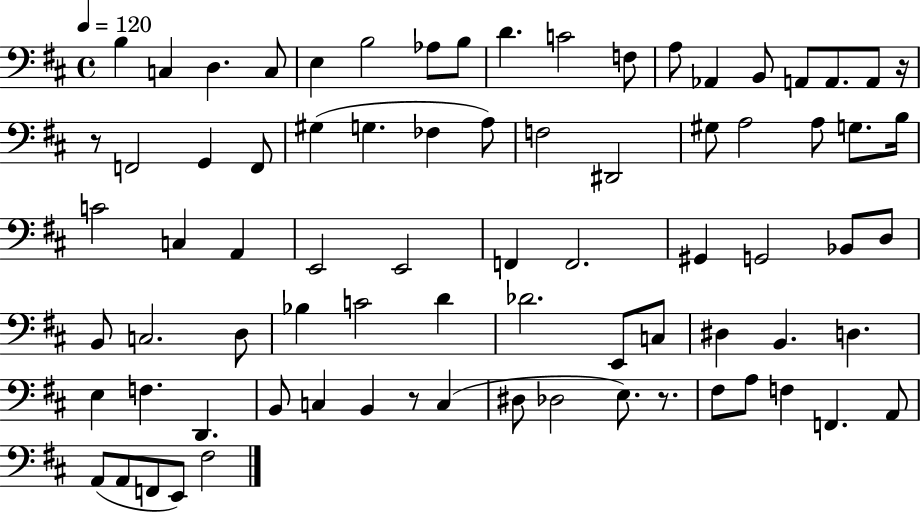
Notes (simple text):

B3/q C3/q D3/q. C3/e E3/q B3/h Ab3/e B3/e D4/q. C4/h F3/e A3/e Ab2/q B2/e A2/e A2/e. A2/e R/s R/e F2/h G2/q F2/e G#3/q G3/q. Fb3/q A3/e F3/h D#2/h G#3/e A3/h A3/e G3/e. B3/s C4/h C3/q A2/q E2/h E2/h F2/q F2/h. G#2/q G2/h Bb2/e D3/e B2/e C3/h. D3/e Bb3/q C4/h D4/q Db4/h. E2/e C3/e D#3/q B2/q. D3/q. E3/q F3/q. D2/q. B2/e C3/q B2/q R/e C3/q D#3/e Db3/h E3/e. R/e. F#3/e A3/e F3/q F2/q. A2/e A2/e A2/e F2/e E2/e F#3/h